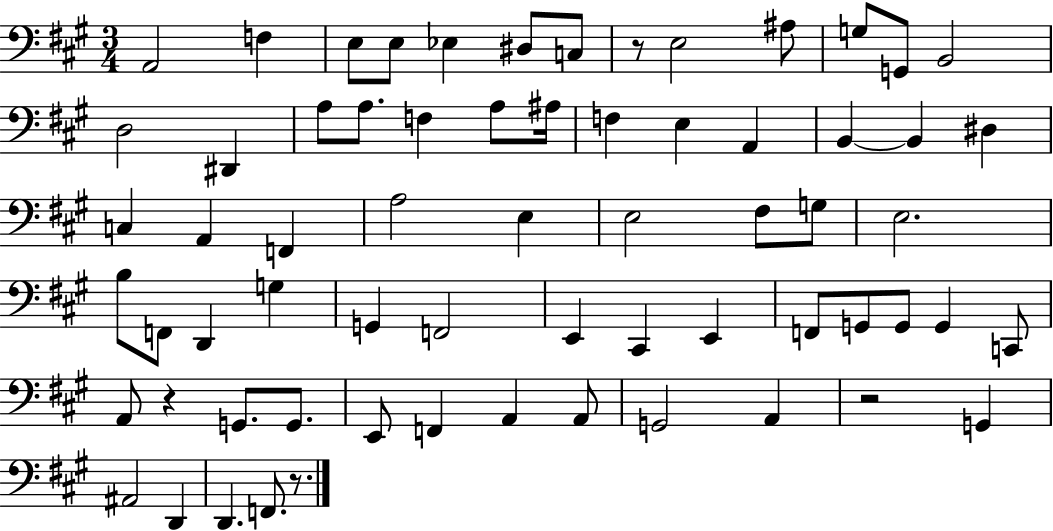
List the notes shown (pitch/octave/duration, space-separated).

A2/h F3/q E3/e E3/e Eb3/q D#3/e C3/e R/e E3/h A#3/e G3/e G2/e B2/h D3/h D#2/q A3/e A3/e. F3/q A3/e A#3/s F3/q E3/q A2/q B2/q B2/q D#3/q C3/q A2/q F2/q A3/h E3/q E3/h F#3/e G3/e E3/h. B3/e F2/e D2/q G3/q G2/q F2/h E2/q C#2/q E2/q F2/e G2/e G2/e G2/q C2/e A2/e R/q G2/e. G2/e. E2/e F2/q A2/q A2/e G2/h A2/q R/h G2/q A#2/h D2/q D2/q. F2/e. R/e.